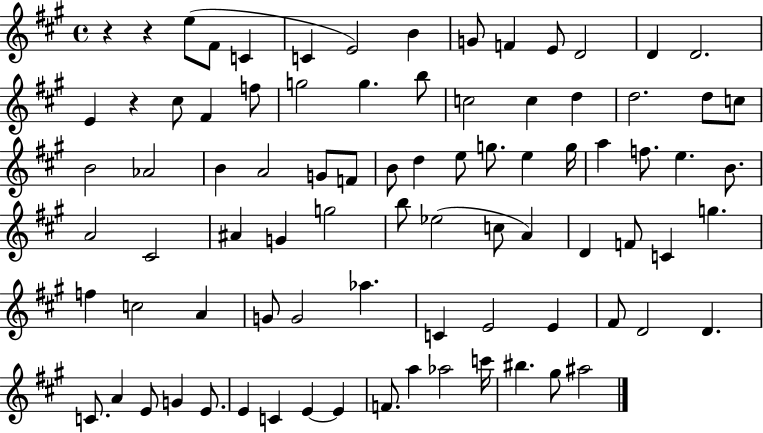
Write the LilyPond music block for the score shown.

{
  \clef treble
  \time 4/4
  \defaultTimeSignature
  \key a \major
  r4 r4 e''8( fis'8 c'4 | c'4 e'2) b'4 | g'8 f'4 e'8 d'2 | d'4 d'2. | \break e'4 r4 cis''8 fis'4 f''8 | g''2 g''4. b''8 | c''2 c''4 d''4 | d''2. d''8 c''8 | \break b'2 aes'2 | b'4 a'2 g'8 f'8 | b'8 d''4 e''8 g''8. e''4 g''16 | a''4 f''8. e''4. b'8. | \break a'2 cis'2 | ais'4 g'4 g''2 | b''8 ees''2( c''8 a'4) | d'4 f'8 c'4 g''4. | \break f''4 c''2 a'4 | g'8 g'2 aes''4. | c'4 e'2 e'4 | fis'8 d'2 d'4. | \break c'8. a'4 e'8 g'4 e'8. | e'4 c'4 e'4~ e'4 | f'8. a''4 aes''2 c'''16 | bis''4. gis''8 ais''2 | \break \bar "|."
}